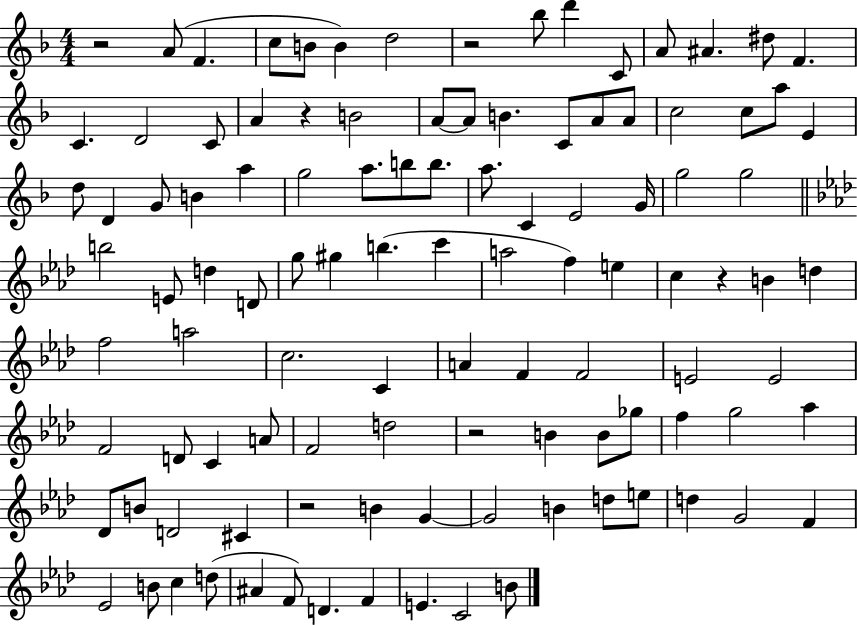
{
  \clef treble
  \numericTimeSignature
  \time 4/4
  \key f \major
  r2 a'8( f'4. | c''8 b'8 b'4) d''2 | r2 bes''8 d'''4 c'8 | a'8 ais'4. dis''8 f'4. | \break c'4. d'2 c'8 | a'4 r4 b'2 | a'8~ a'8 b'4. c'8 a'8 a'8 | c''2 c''8 a''8 e'4 | \break d''8 d'4 g'8 b'4 a''4 | g''2 a''8. b''8 b''8. | a''8. c'4 e'2 g'16 | g''2 g''2 | \break \bar "||" \break \key f \minor b''2 e'8 d''4 d'8 | g''8 gis''4 b''4.( c'''4 | a''2 f''4) e''4 | c''4 r4 b'4 d''4 | \break f''2 a''2 | c''2. c'4 | a'4 f'4 f'2 | e'2 e'2 | \break f'2 d'8 c'4 a'8 | f'2 d''2 | r2 b'4 b'8 ges''8 | f''4 g''2 aes''4 | \break des'8 b'8 d'2 cis'4 | r2 b'4 g'4~ | g'2 b'4 d''8 e''8 | d''4 g'2 f'4 | \break ees'2 b'8 c''4 d''8( | ais'4 f'8) d'4. f'4 | e'4. c'2 b'8 | \bar "|."
}